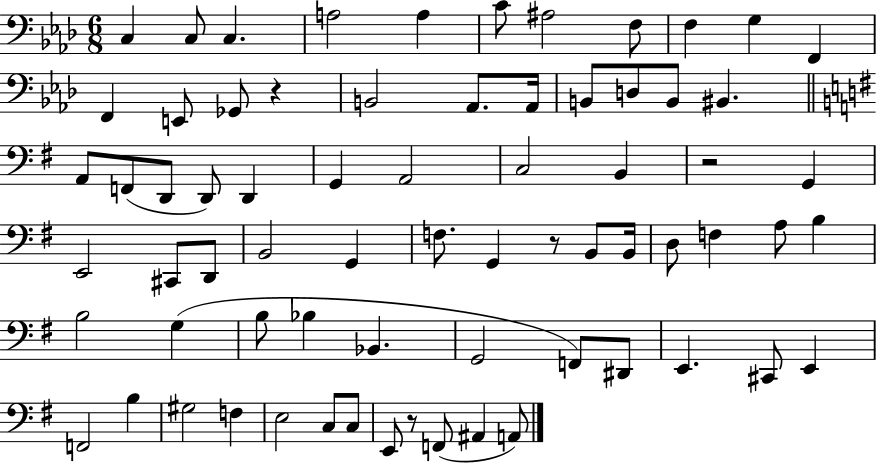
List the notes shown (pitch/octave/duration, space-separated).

C3/q C3/e C3/q. A3/h A3/q C4/e A#3/h F3/e F3/q G3/q F2/q F2/q E2/e Gb2/e R/q B2/h Ab2/e. Ab2/s B2/e D3/e B2/e B#2/q. A2/e F2/e D2/e D2/e D2/q G2/q A2/h C3/h B2/q R/h G2/q E2/h C#2/e D2/e B2/h G2/q F3/e. G2/q R/e B2/e B2/s D3/e F3/q A3/e B3/q B3/h G3/q B3/e Bb3/q Bb2/q. G2/h F2/e D#2/e E2/q. C#2/e E2/q F2/h B3/q G#3/h F3/q E3/h C3/e C3/e E2/e R/e F2/e A#2/q A2/e